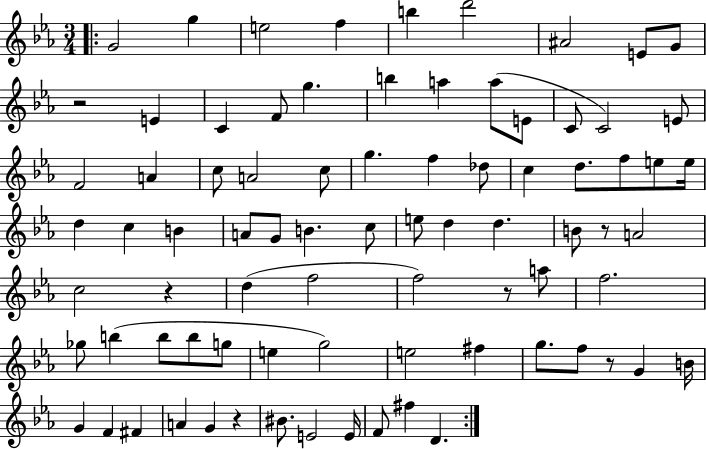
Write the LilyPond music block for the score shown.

{
  \clef treble
  \numericTimeSignature
  \time 3/4
  \key ees \major
  \repeat volta 2 { \bar ".|:" g'2 g''4 | e''2 f''4 | b''4 d'''2 | ais'2 e'8 g'8 | \break r2 e'4 | c'4 f'8 g''4. | b''4 a''4 a''8( e'8 | c'8 c'2) e'8 | \break f'2 a'4 | c''8 a'2 c''8 | g''4. f''4 des''8 | c''4 d''8. f''8 e''8 e''16 | \break d''4 c''4 b'4 | a'8 g'8 b'4. c''8 | e''8 d''4 d''4. | b'8 r8 a'2 | \break c''2 r4 | d''4( f''2 | f''2) r8 a''8 | f''2. | \break ges''8 b''4( b''8 b''8 g''8 | e''4 g''2) | e''2 fis''4 | g''8. f''8 r8 g'4 b'16 | \break g'4 f'4 fis'4 | a'4 g'4 r4 | bis'8. e'2 e'16 | f'8 fis''4 d'4. | \break }
}